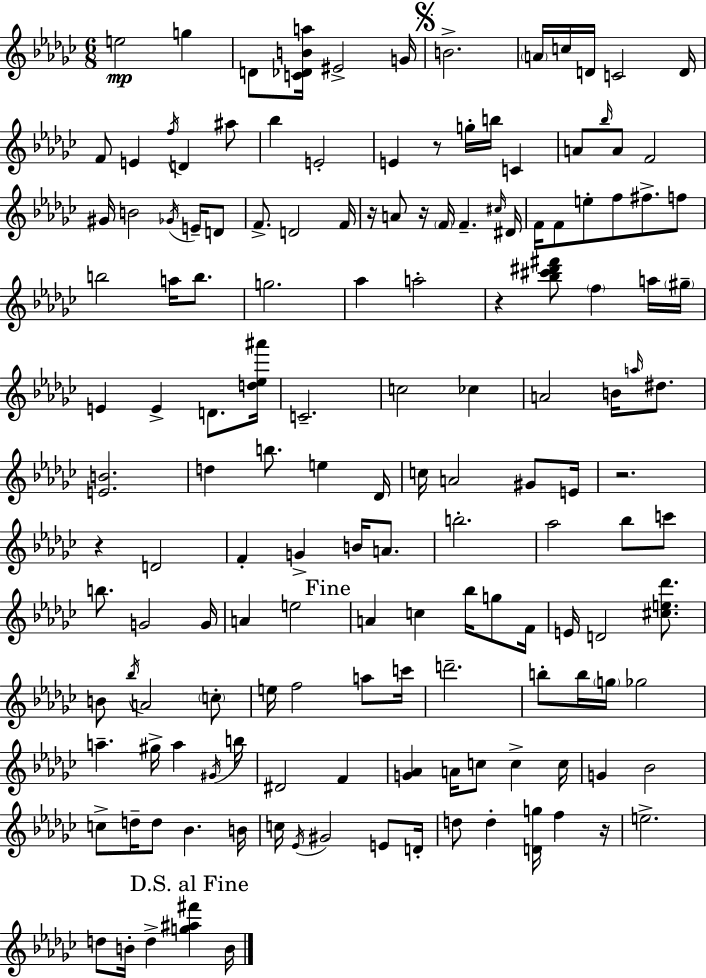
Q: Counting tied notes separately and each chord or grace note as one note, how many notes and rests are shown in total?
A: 152